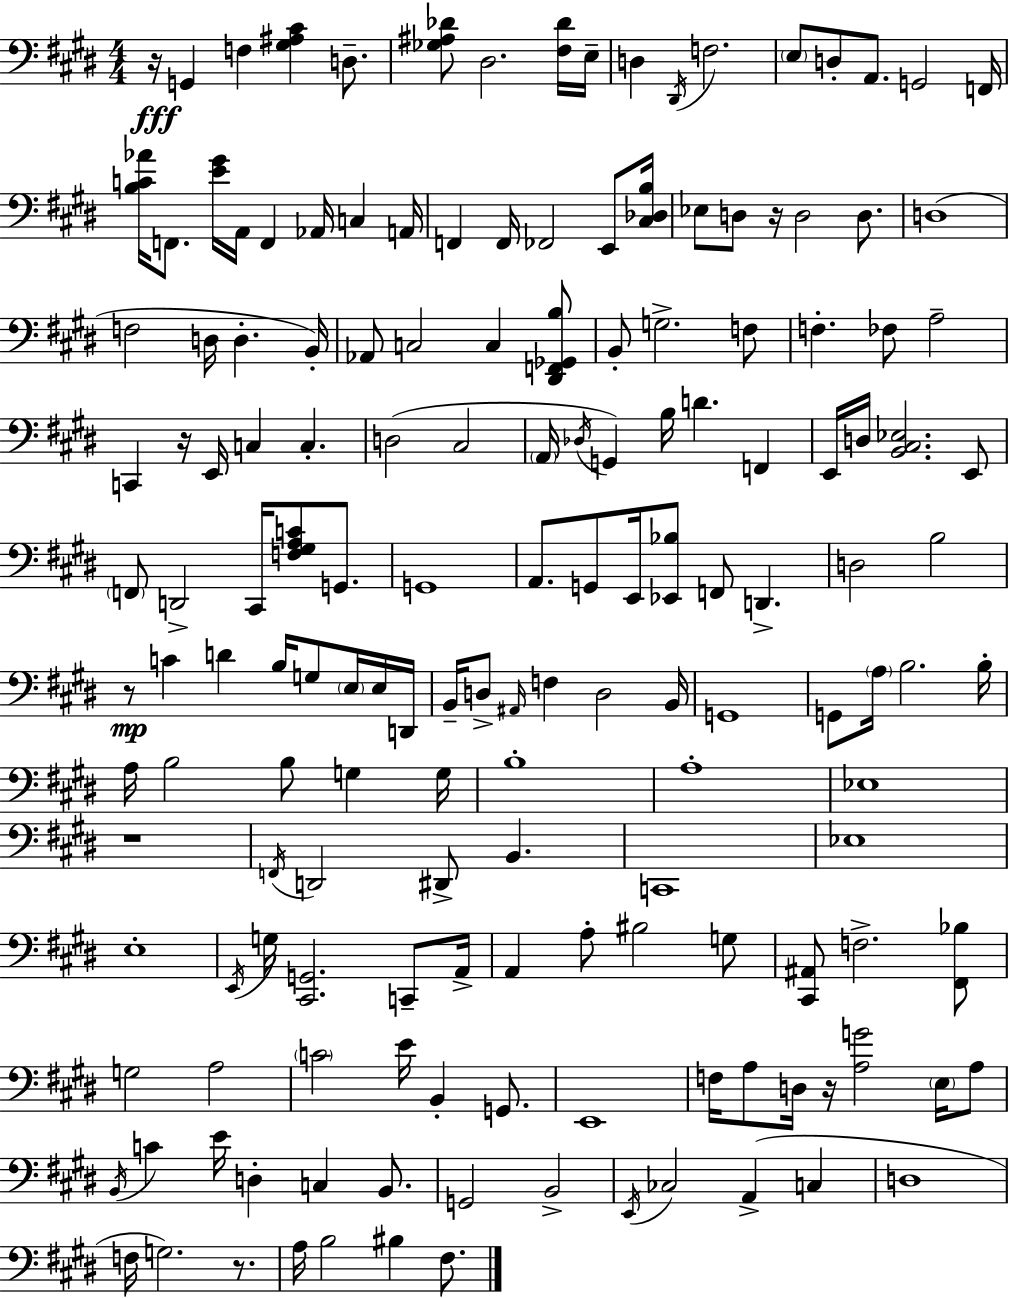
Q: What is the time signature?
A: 4/4